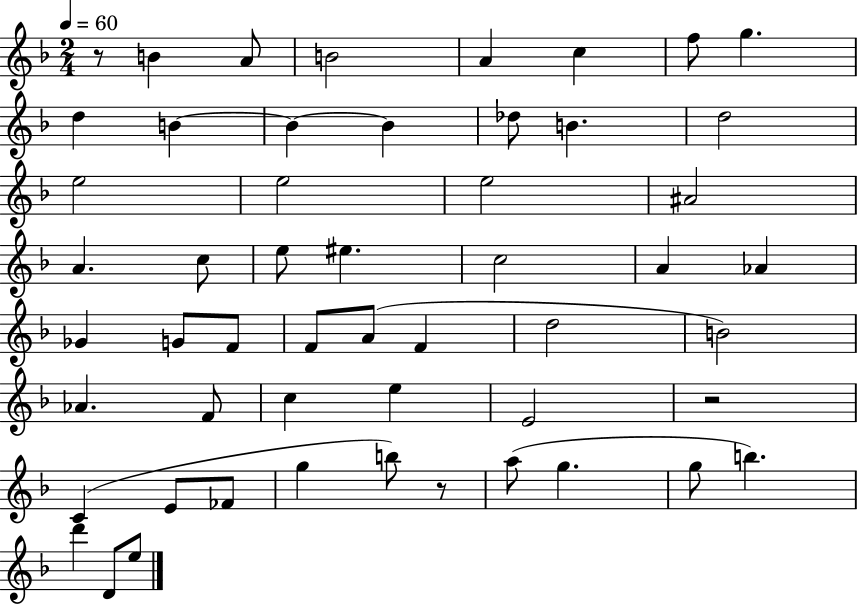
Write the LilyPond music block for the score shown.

{
  \clef treble
  \numericTimeSignature
  \time 2/4
  \key f \major
  \tempo 4 = 60
  r8 b'4 a'8 | b'2 | a'4 c''4 | f''8 g''4. | \break d''4 b'4~ | b'4~ b'4 | des''8 b'4. | d''2 | \break e''2 | e''2 | e''2 | ais'2 | \break a'4. c''8 | e''8 eis''4. | c''2 | a'4 aes'4 | \break ges'4 g'8 f'8 | f'8 a'8( f'4 | d''2 | b'2) | \break aes'4. f'8 | c''4 e''4 | e'2 | r2 | \break c'4( e'8 fes'8 | g''4 b''8) r8 | a''8( g''4. | g''8 b''4.) | \break d'''4 d'8 e''8 | \bar "|."
}